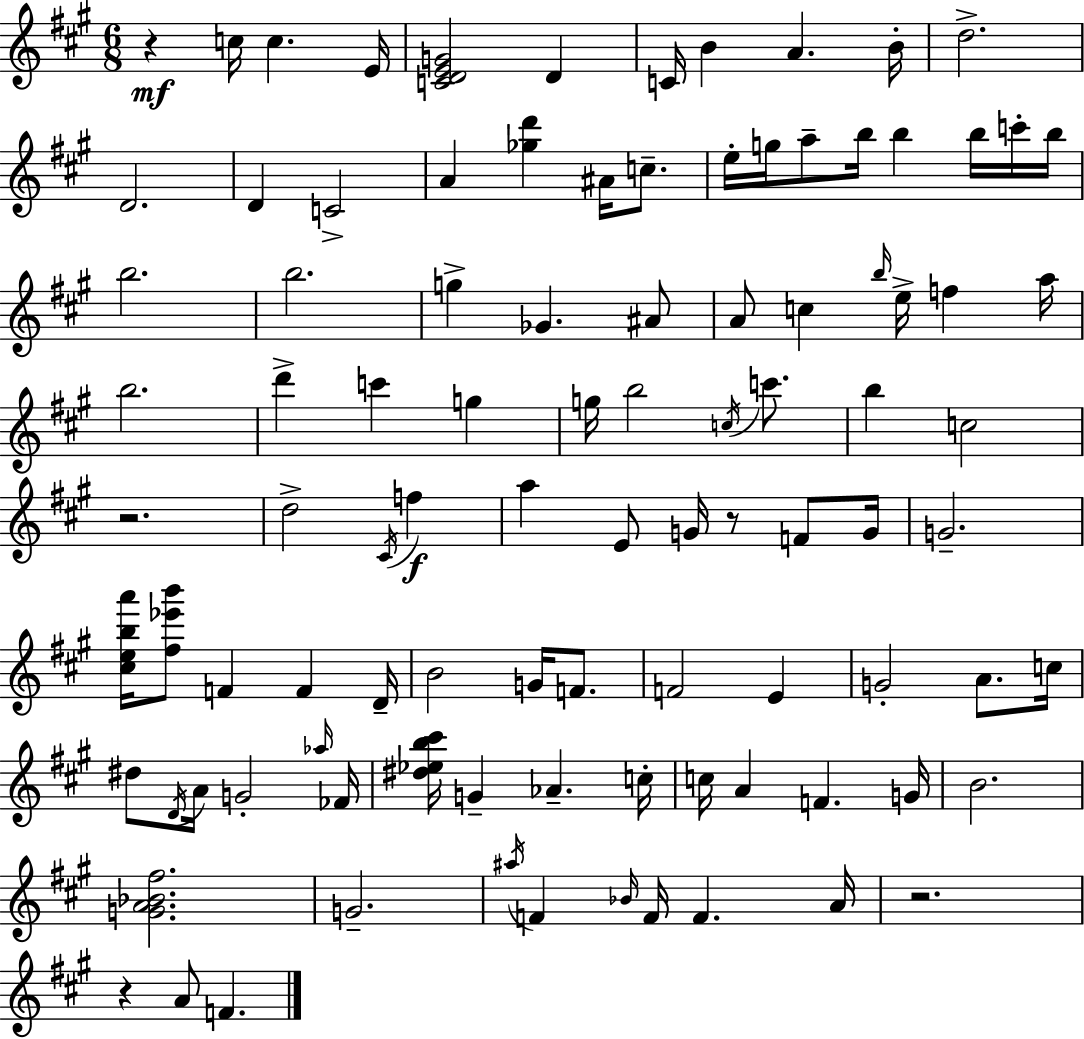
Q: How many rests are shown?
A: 5